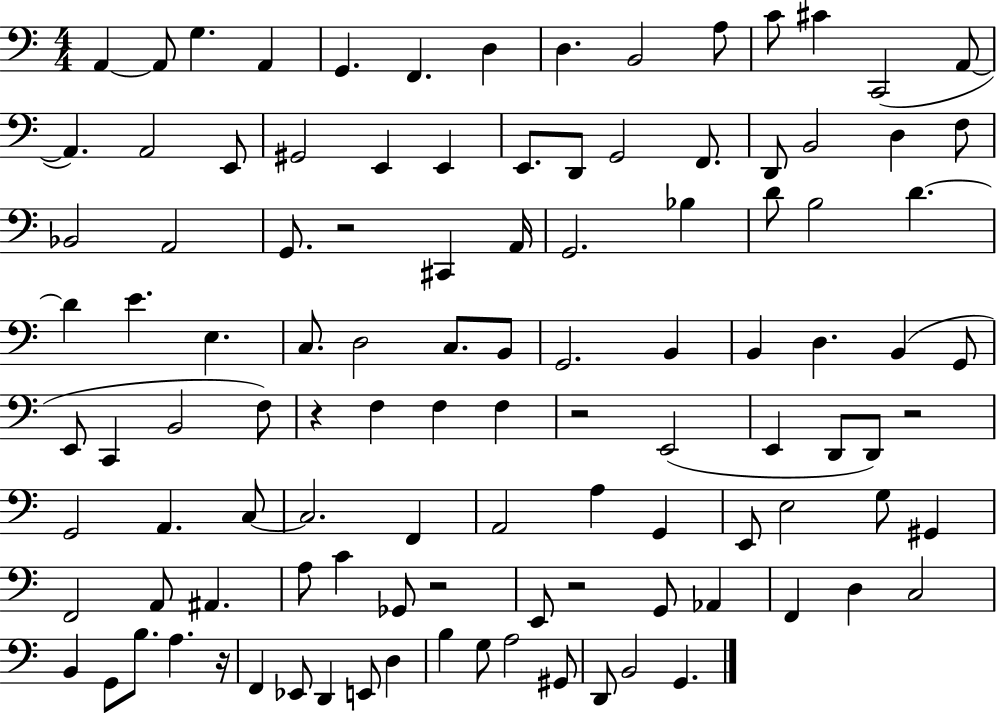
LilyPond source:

{
  \clef bass
  \numericTimeSignature
  \time 4/4
  \key c \major
  a,4~ a,8 g4. a,4 | g,4. f,4. d4 | d4. b,2 a8 | c'8 cis'4 c,2( a,8~ | \break a,4.) a,2 e,8 | gis,2 e,4 e,4 | e,8. d,8 g,2 f,8. | d,8 b,2 d4 f8 | \break bes,2 a,2 | g,8. r2 cis,4 a,16 | g,2. bes4 | d'8 b2 d'4.~ | \break d'4 e'4. e4. | c8. d2 c8. b,8 | g,2. b,4 | b,4 d4. b,4( g,8 | \break e,8 c,4 b,2 f8) | r4 f4 f4 f4 | r2 e,2( | e,4 d,8 d,8) r2 | \break g,2 a,4. c8~ | c2. f,4 | a,2 a4 g,4 | e,8 e2 g8 gis,4 | \break f,2 a,8 ais,4. | a8 c'4 ges,8 r2 | e,8 r2 g,8 aes,4 | f,4 d4 c2 | \break b,4 g,8 b8. a4. r16 | f,4 ees,8 d,4 e,8 d4 | b4 g8 a2 gis,8 | d,8 b,2 g,4. | \break \bar "|."
}